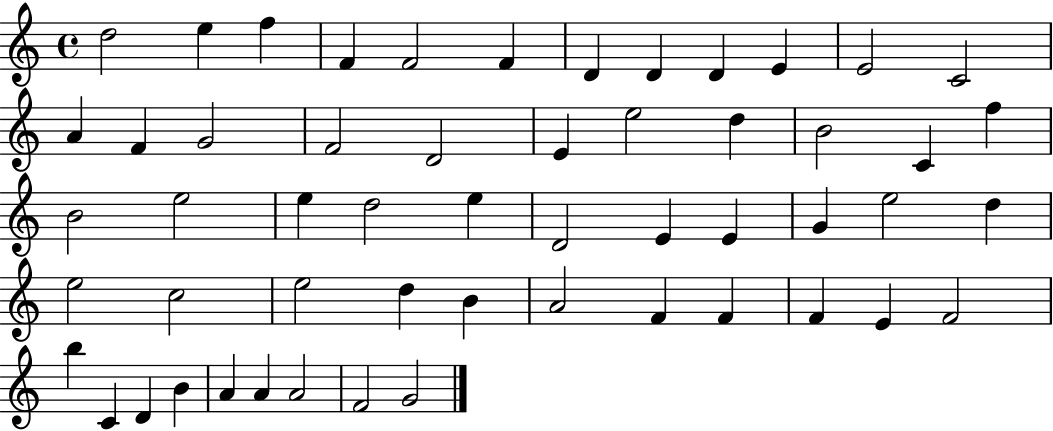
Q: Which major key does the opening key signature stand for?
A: C major